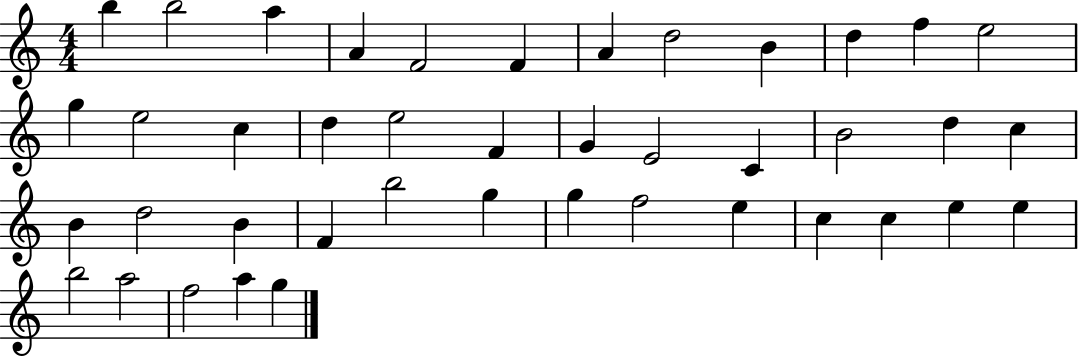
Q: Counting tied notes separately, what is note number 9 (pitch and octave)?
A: B4